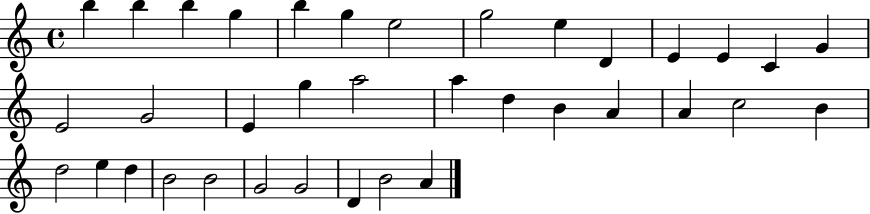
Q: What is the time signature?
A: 4/4